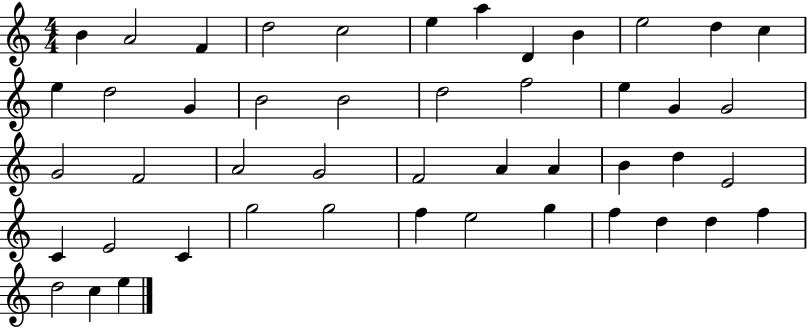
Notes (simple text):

B4/q A4/h F4/q D5/h C5/h E5/q A5/q D4/q B4/q E5/h D5/q C5/q E5/q D5/h G4/q B4/h B4/h D5/h F5/h E5/q G4/q G4/h G4/h F4/h A4/h G4/h F4/h A4/q A4/q B4/q D5/q E4/h C4/q E4/h C4/q G5/h G5/h F5/q E5/h G5/q F5/q D5/q D5/q F5/q D5/h C5/q E5/q